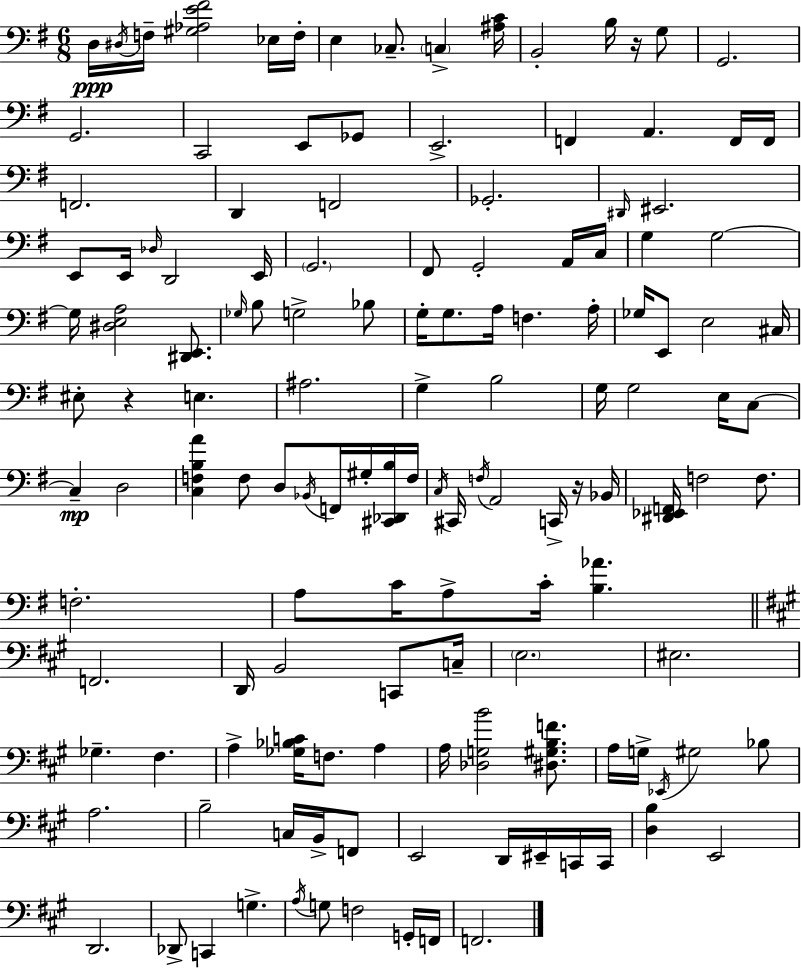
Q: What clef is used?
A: bass